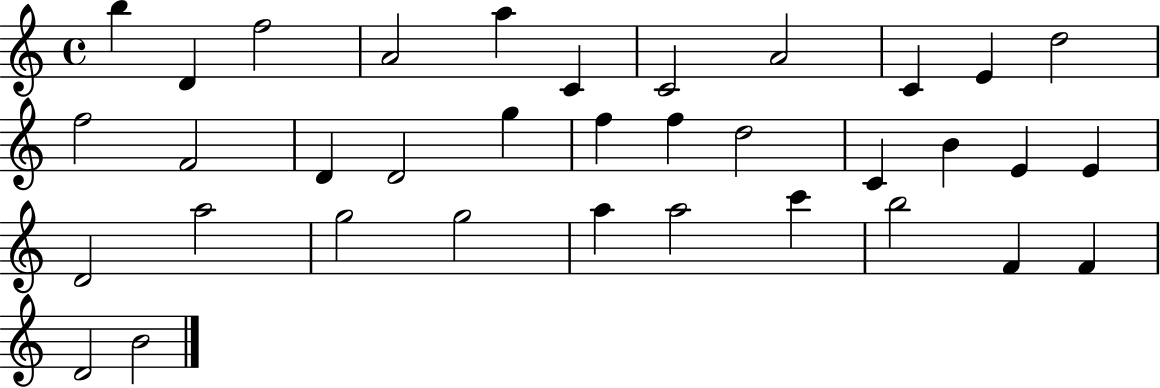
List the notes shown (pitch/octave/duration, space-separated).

B5/q D4/q F5/h A4/h A5/q C4/q C4/h A4/h C4/q E4/q D5/h F5/h F4/h D4/q D4/h G5/q F5/q F5/q D5/h C4/q B4/q E4/q E4/q D4/h A5/h G5/h G5/h A5/q A5/h C6/q B5/h F4/q F4/q D4/h B4/h